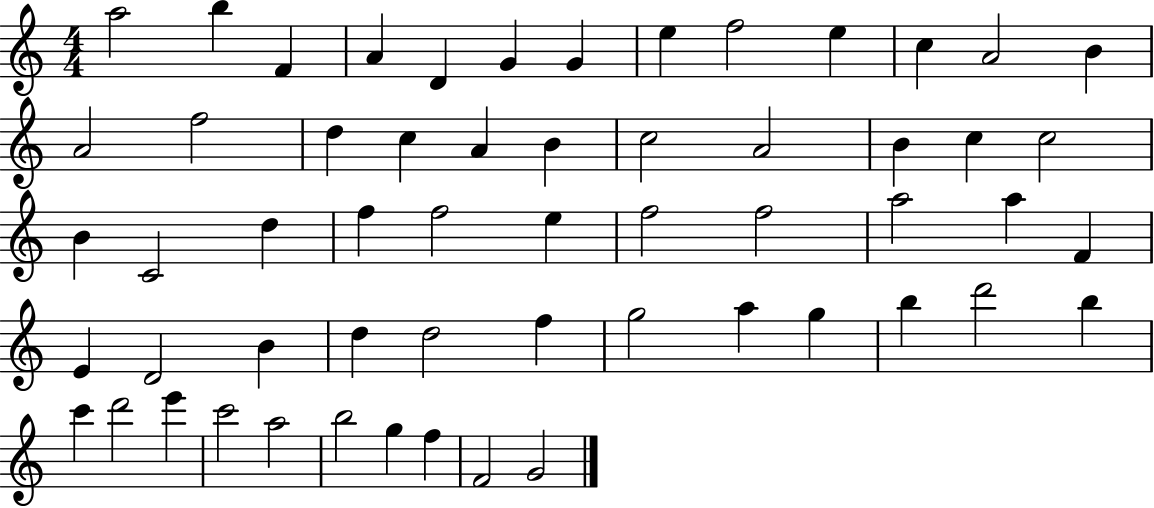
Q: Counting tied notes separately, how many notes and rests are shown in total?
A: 57